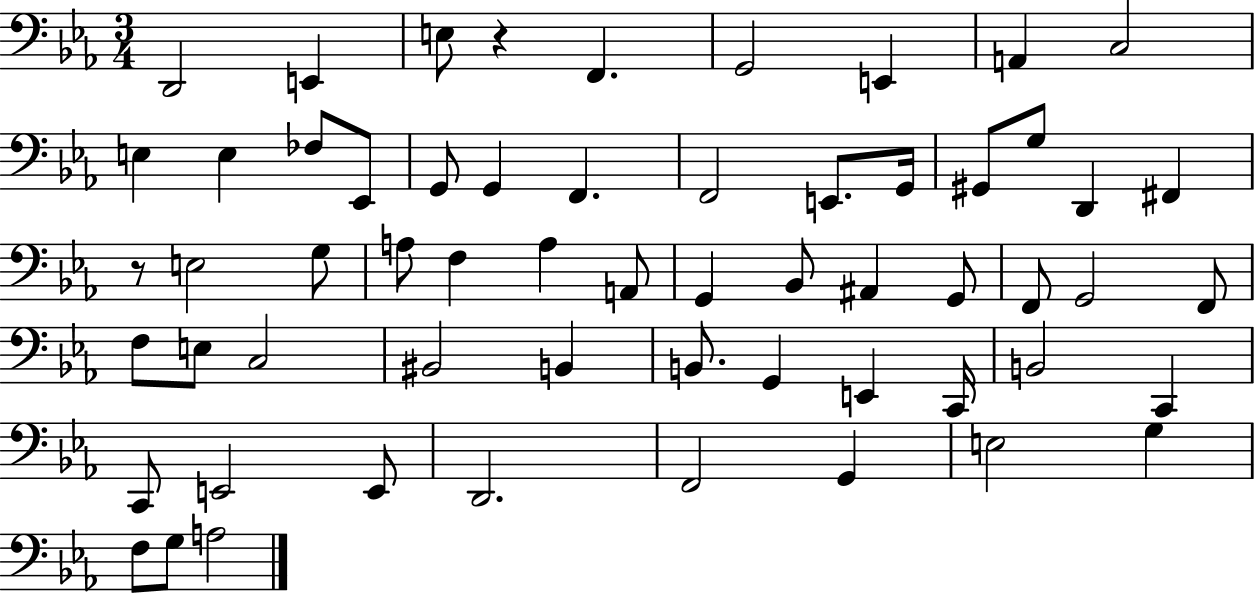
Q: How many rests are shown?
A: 2